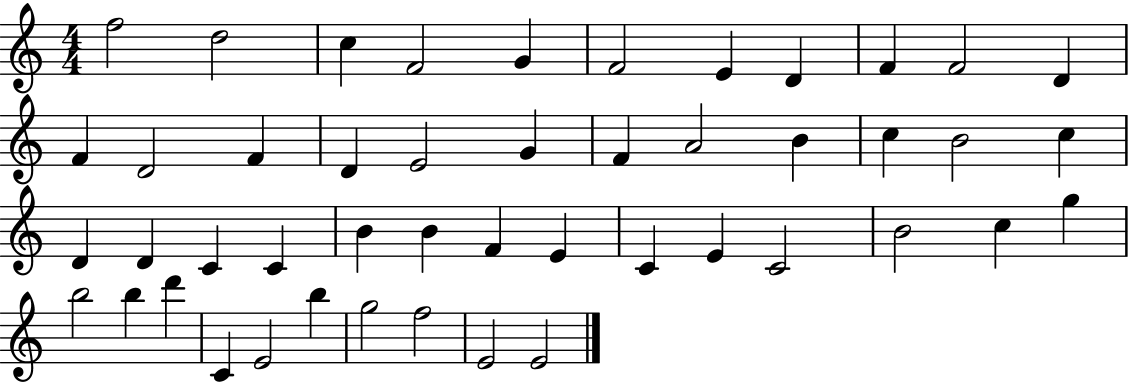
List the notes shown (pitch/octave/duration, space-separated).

F5/h D5/h C5/q F4/h G4/q F4/h E4/q D4/q F4/q F4/h D4/q F4/q D4/h F4/q D4/q E4/h G4/q F4/q A4/h B4/q C5/q B4/h C5/q D4/q D4/q C4/q C4/q B4/q B4/q F4/q E4/q C4/q E4/q C4/h B4/h C5/q G5/q B5/h B5/q D6/q C4/q E4/h B5/q G5/h F5/h E4/h E4/h